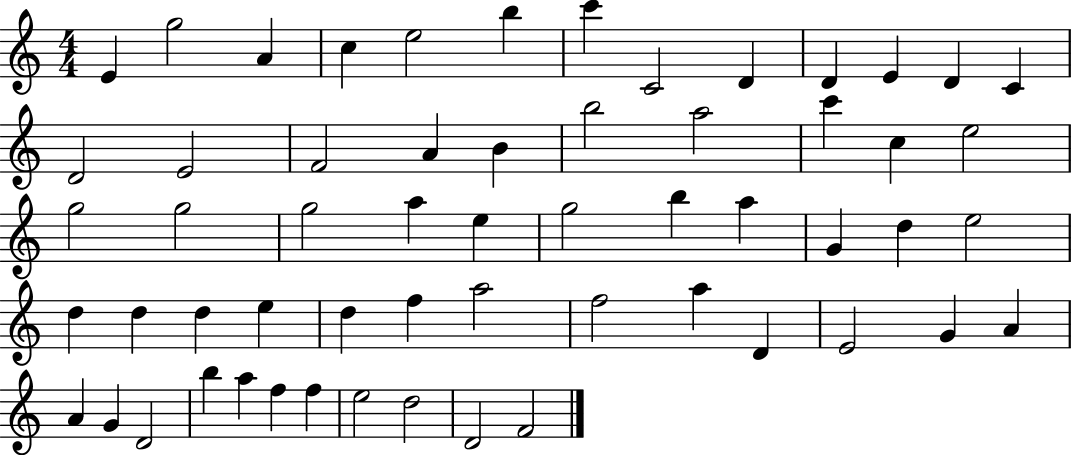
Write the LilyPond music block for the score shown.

{
  \clef treble
  \numericTimeSignature
  \time 4/4
  \key c \major
  e'4 g''2 a'4 | c''4 e''2 b''4 | c'''4 c'2 d'4 | d'4 e'4 d'4 c'4 | \break d'2 e'2 | f'2 a'4 b'4 | b''2 a''2 | c'''4 c''4 e''2 | \break g''2 g''2 | g''2 a''4 e''4 | g''2 b''4 a''4 | g'4 d''4 e''2 | \break d''4 d''4 d''4 e''4 | d''4 f''4 a''2 | f''2 a''4 d'4 | e'2 g'4 a'4 | \break a'4 g'4 d'2 | b''4 a''4 f''4 f''4 | e''2 d''2 | d'2 f'2 | \break \bar "|."
}